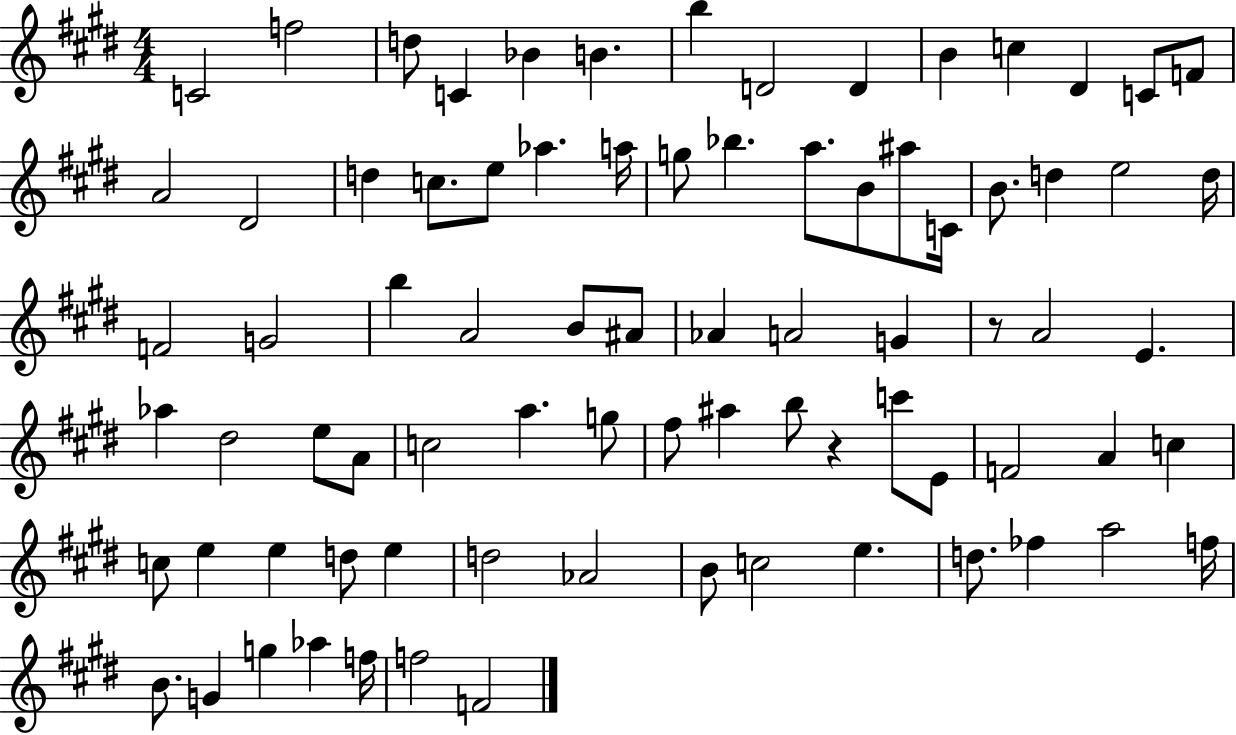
C4/h F5/h D5/e C4/q Bb4/q B4/q. B5/q D4/h D4/q B4/q C5/q D#4/q C4/e F4/e A4/h D#4/h D5/q C5/e. E5/e Ab5/q. A5/s G5/e Bb5/q. A5/e. B4/e A#5/e C4/s B4/e. D5/q E5/h D5/s F4/h G4/h B5/q A4/h B4/e A#4/e Ab4/q A4/h G4/q R/e A4/h E4/q. Ab5/q D#5/h E5/e A4/e C5/h A5/q. G5/e F#5/e A#5/q B5/e R/q C6/e E4/e F4/h A4/q C5/q C5/e E5/q E5/q D5/e E5/q D5/h Ab4/h B4/e C5/h E5/q. D5/e. Fb5/q A5/h F5/s B4/e. G4/q G5/q Ab5/q F5/s F5/h F4/h